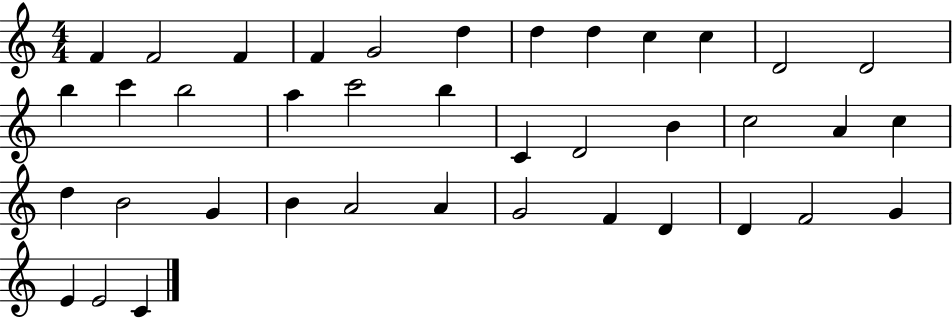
X:1
T:
M:4/4
L:1/8
K:C
F2 F4 F2 | F2 G4 d2 | d2 d2 c2 c2 | D4 D4 |
b2 c'2 b4 | a2 c'4 b2 | C2 D4 B2 | c4 A2 c2 |
d2 B4 G2 | B2 A4 A2 | G4 F2 D2 | D2 F4 G2 |
E2 E4 C2 |]